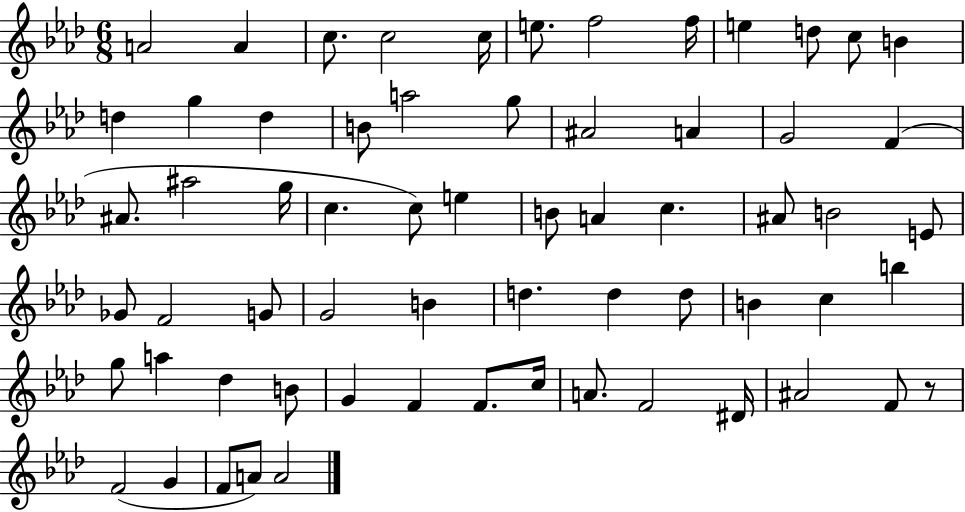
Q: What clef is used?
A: treble